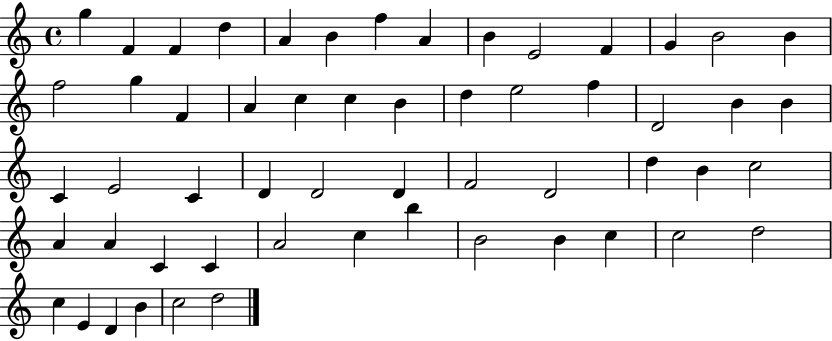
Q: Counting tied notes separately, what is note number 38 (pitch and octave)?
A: C5